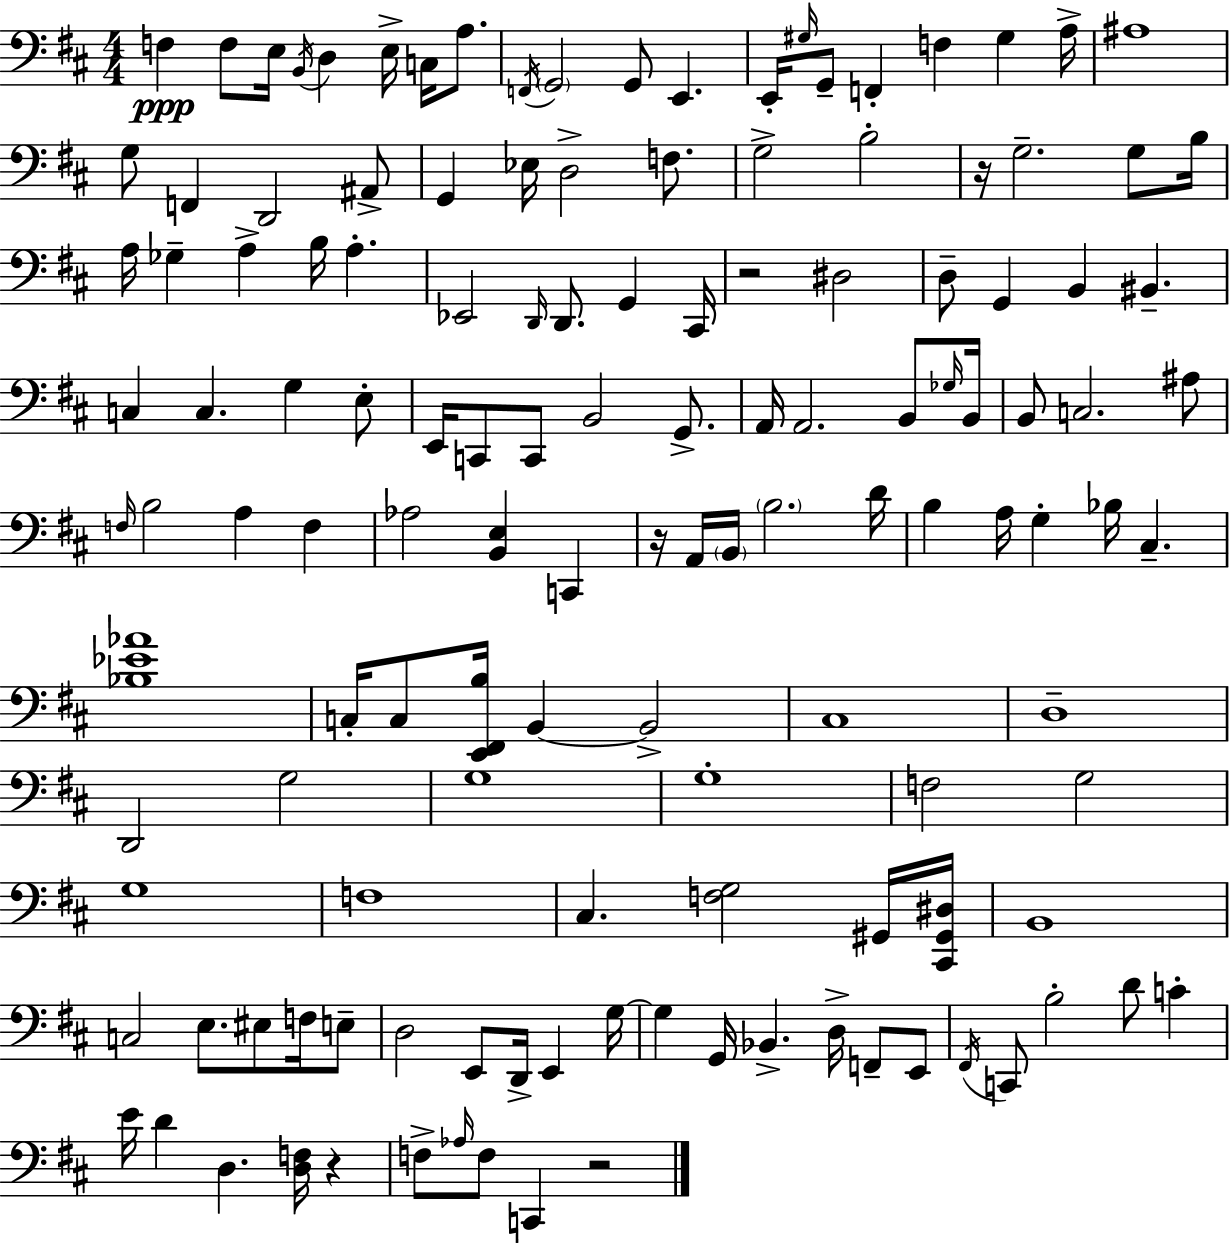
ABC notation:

X:1
T:
M:4/4
L:1/8
K:D clef=bass
!ppp!=F,2 =F, E,/2 {/B,,/2} D,2 !accent!E,/2 =C,/2 A,3/2 | {/=F,,/2} G,,4 G,, E,,3 | .E,,/2 {^G,/2} !tenuto!=G,, .=F,,2 =F,2 ^G,2 !accent!A,/2 | ^A,8 |
G, =F,,2 D,,4 !accent!^A,, | G,,2 _E,/2 !accent!D,4 =F,3/2 | !accent!G,4 .B,4 | z/2 !tenuto!G,6 G, B,/2 |
A,/2 !tenuto!_G,2 !accent!A,2 B,/2 .A,3 | _E,,4 {D,,/2} D,,3/2 G,,2 C,,/2 | z4 ^D,4 | !tenuto!D, G,,2 B,,2 !tenuto!^B,,3 |
=C,2 =C,3 G,2 .E, | E,,/2 =C,, =C,, B,,4 !accent!G,,3/2 | A,,/2 A,,6 B,, {_G,/2} B,,/2 | B,, =C,6 ^A, |
{=F,/2} B,4 A,2 =F,2 | _A,4 [B,,E,]2 =C,,2 | z/2 A,,/2 B,,/2 B,6 D/2 | B,2 A,/2 .G,2 _B,/2 !tenuto!C,3 |
[_B,_E_A]8 | .=C,/2 =C, [E,,F,,B,]/2 B,,2- !accent!B,,4 | C,8 | !tenuto!D,8 |
D,,4 G,4 | G,8 | .G,8 | =F,4 G,4 |
G,8 | =F,8 | C,3 [=F,G,]4 ^G,,/2 [C,,^G,,^D,]/2 | B,,8 |
=C,4 E,3/2 ^E, =F,/2 !tenuto!=E, | D,4 E,, !accent!D,,/2 E,,2 G,/2- | G,2 G,,/2 !accent!_B,,3 !accent!D,/2 !tenuto!=F,, E,, | {/F,,/2} =C,, .B,4 D .=C2 |
E/2 D2 D,3 [D,=F,]/2 z2 | !accent!=F, {_A,/2} =F, =C,,2 z4 |]